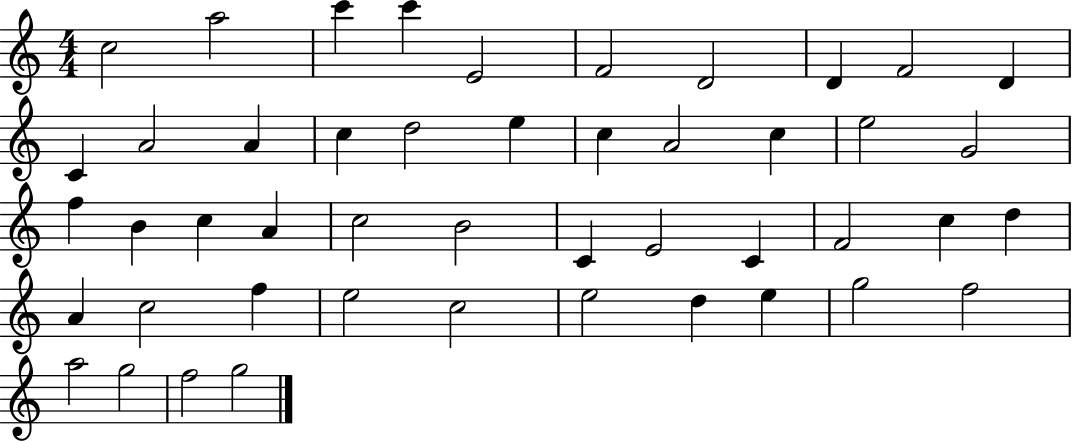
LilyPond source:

{
  \clef treble
  \numericTimeSignature
  \time 4/4
  \key c \major
  c''2 a''2 | c'''4 c'''4 e'2 | f'2 d'2 | d'4 f'2 d'4 | \break c'4 a'2 a'4 | c''4 d''2 e''4 | c''4 a'2 c''4 | e''2 g'2 | \break f''4 b'4 c''4 a'4 | c''2 b'2 | c'4 e'2 c'4 | f'2 c''4 d''4 | \break a'4 c''2 f''4 | e''2 c''2 | e''2 d''4 e''4 | g''2 f''2 | \break a''2 g''2 | f''2 g''2 | \bar "|."
}